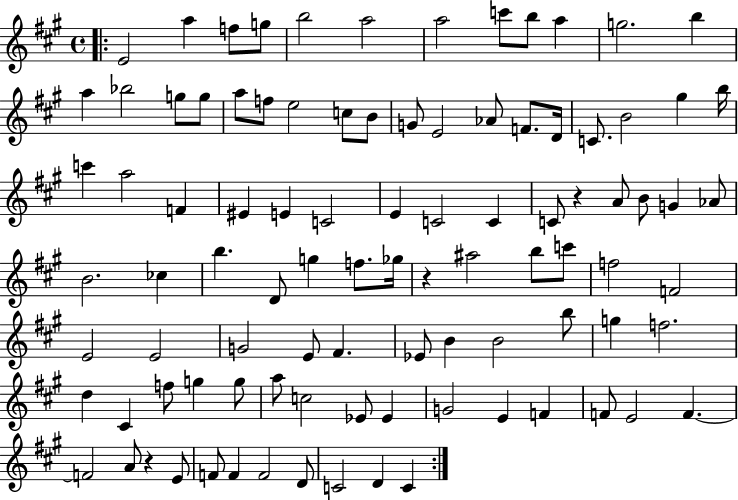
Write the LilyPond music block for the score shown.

{
  \clef treble
  \time 4/4
  \defaultTimeSignature
  \key a \major
  \repeat volta 2 { \bar ".|:" e'2 a''4 f''8 g''8 | b''2 a''2 | a''2 c'''8 b''8 a''4 | g''2. b''4 | \break a''4 bes''2 g''8 g''8 | a''8 f''8 e''2 c''8 b'8 | g'8 e'2 aes'8 f'8. d'16 | c'8. b'2 gis''4 b''16 | \break c'''4 a''2 f'4 | eis'4 e'4 c'2 | e'4 c'2 c'4 | c'8 r4 a'8 b'8 g'4 aes'8 | \break b'2. ces''4 | b''4. d'8 g''4 f''8. ges''16 | r4 ais''2 b''8 c'''8 | f''2 f'2 | \break e'2 e'2 | g'2 e'8 fis'4. | ees'8 b'4 b'2 b''8 | g''4 f''2. | \break d''4 cis'4 f''8 g''4 g''8 | a''8 c''2 ees'8 ees'4 | g'2 e'4 f'4 | f'8 e'2 f'4.~ | \break f'2 a'8 r4 e'8 | f'8 f'4 f'2 d'8 | c'2 d'4 c'4 | }
}